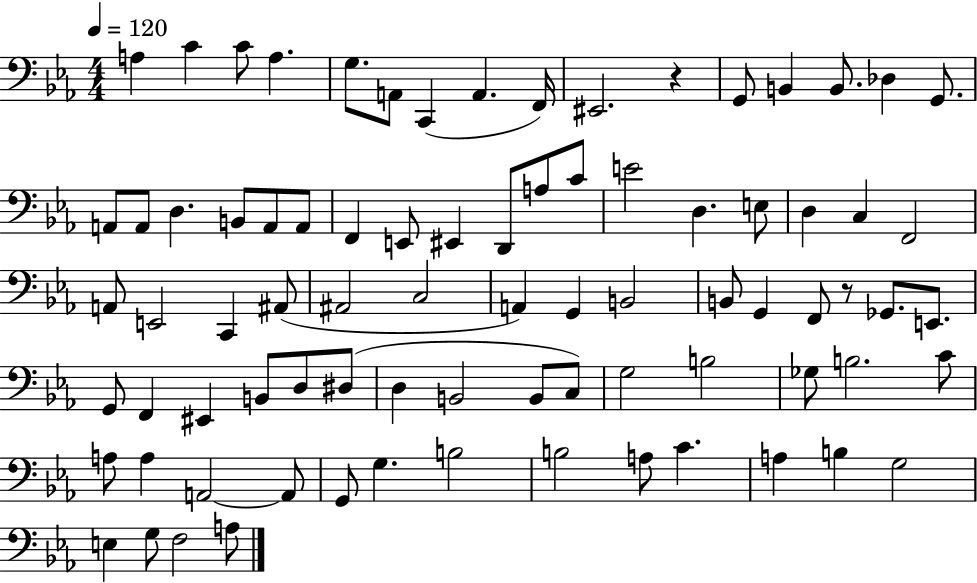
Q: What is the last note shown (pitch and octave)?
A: A3